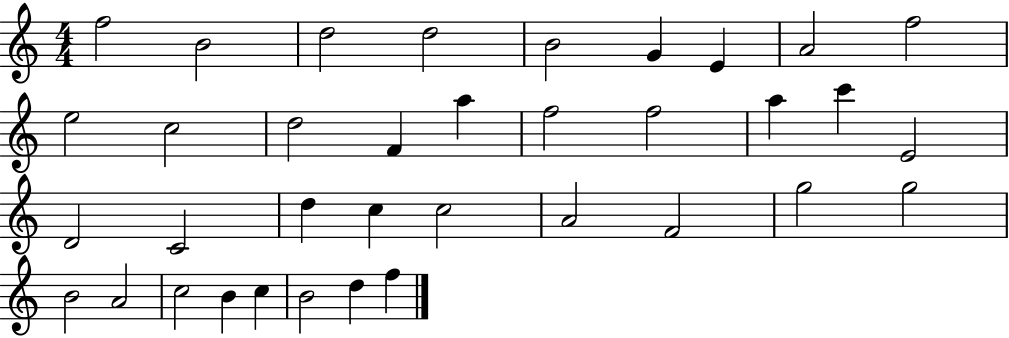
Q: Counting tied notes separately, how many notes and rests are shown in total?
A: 36